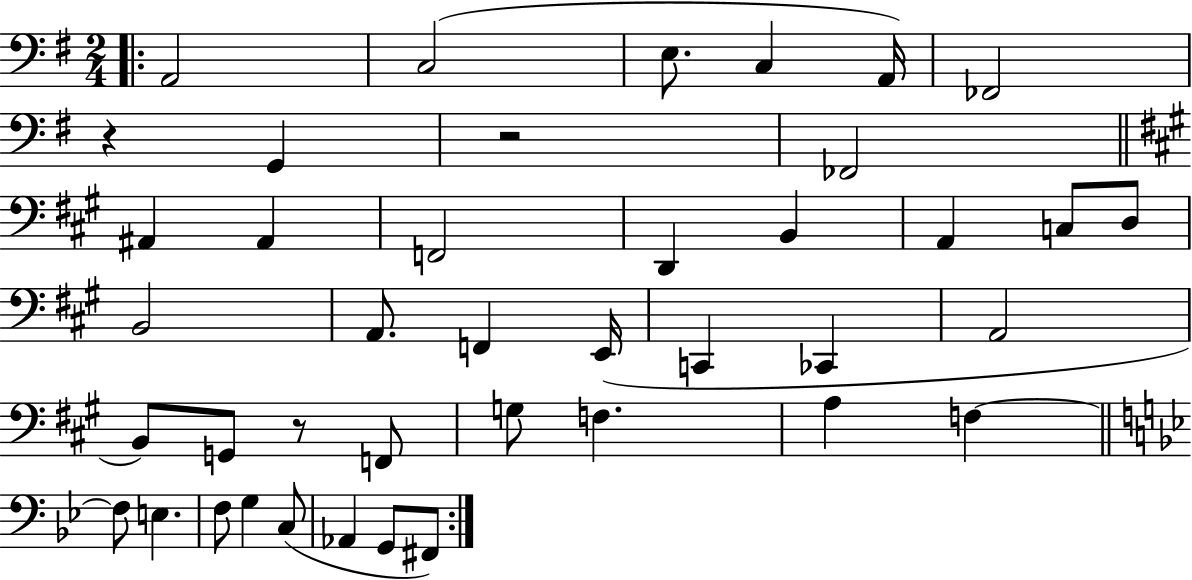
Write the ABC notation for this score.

X:1
T:
M:2/4
L:1/8
K:G clef=bass
|: A,,4 | (C,4 | E,3/2 C,2 A,,/2) | _F,,4 |
z2 G,,2 | z4 | _F,,4 ||
K:A clef=bass
^A,,2 ^A,,2 | =F,,4 | D,,2 B,,2 | A,,2 =C, D, |
B,,4 | A,,3/2 =F,,2 (E,,/2 | =C,,2 _C,,2 | A,,4 |
B,,) =G,, z =F,, | =G, =F,3 | A,2 =F,2- ||
K:Bb clef=bass
F, =E,3 | F, G,2 (C, | _A,,2 G,, ^F,,) :|